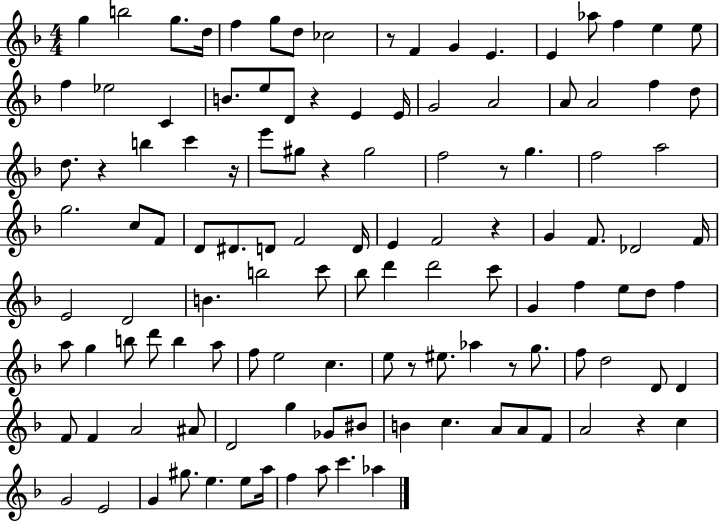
{
  \clef treble
  \numericTimeSignature
  \time 4/4
  \key f \major
  g''4 b''2 g''8. d''16 | f''4 g''8 d''8 ces''2 | r8 f'4 g'4 e'4. | e'4 aes''8 f''4 e''4 e''8 | \break f''4 ees''2 c'4 | b'8. e''8 d'8 r4 e'4 e'16 | g'2 a'2 | a'8 a'2 f''4 d''8 | \break d''8. r4 b''4 c'''4 r16 | e'''8 gis''8 r4 gis''2 | f''2 r8 g''4. | f''2 a''2 | \break g''2. c''8 f'8 | d'8 dis'8. d'8 f'2 d'16 | e'4 f'2 r4 | g'4 f'8. des'2 f'16 | \break e'2 d'2 | b'4. b''2 c'''8 | bes''8 d'''4 d'''2 c'''8 | g'4 f''4 e''8 d''8 f''4 | \break a''8 g''4 b''8 d'''8 b''4 a''8 | f''8 e''2 c''4. | e''8 r8 eis''8. aes''4 r8 g''8. | f''8 d''2 d'8 d'4 | \break f'8 f'4 a'2 ais'8 | d'2 g''4 ges'8 bis'8 | b'4 c''4. a'8 a'8 f'8 | a'2 r4 c''4 | \break g'2 e'2 | g'4 gis''8. e''4. e''8 a''16 | f''4 a''8 c'''4. aes''4 | \bar "|."
}